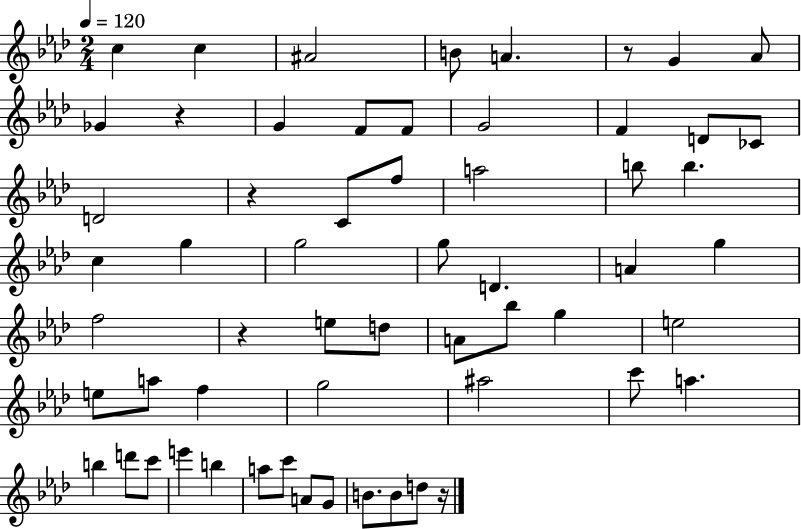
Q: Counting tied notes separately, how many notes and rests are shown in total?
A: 59